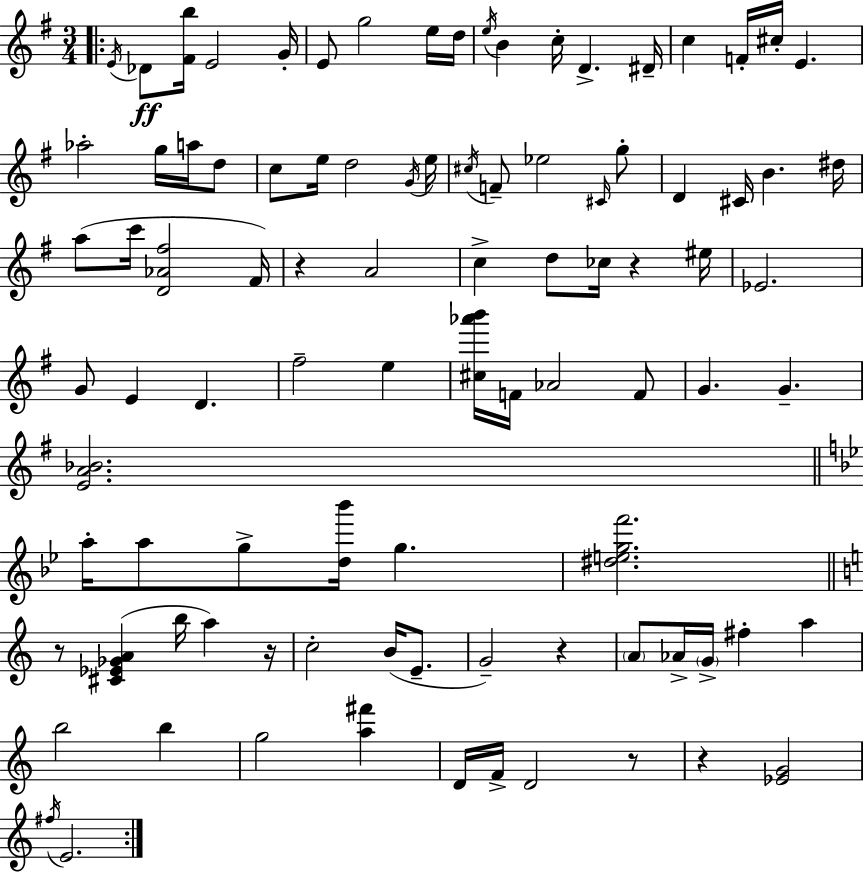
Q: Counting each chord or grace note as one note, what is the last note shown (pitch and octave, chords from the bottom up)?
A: E4